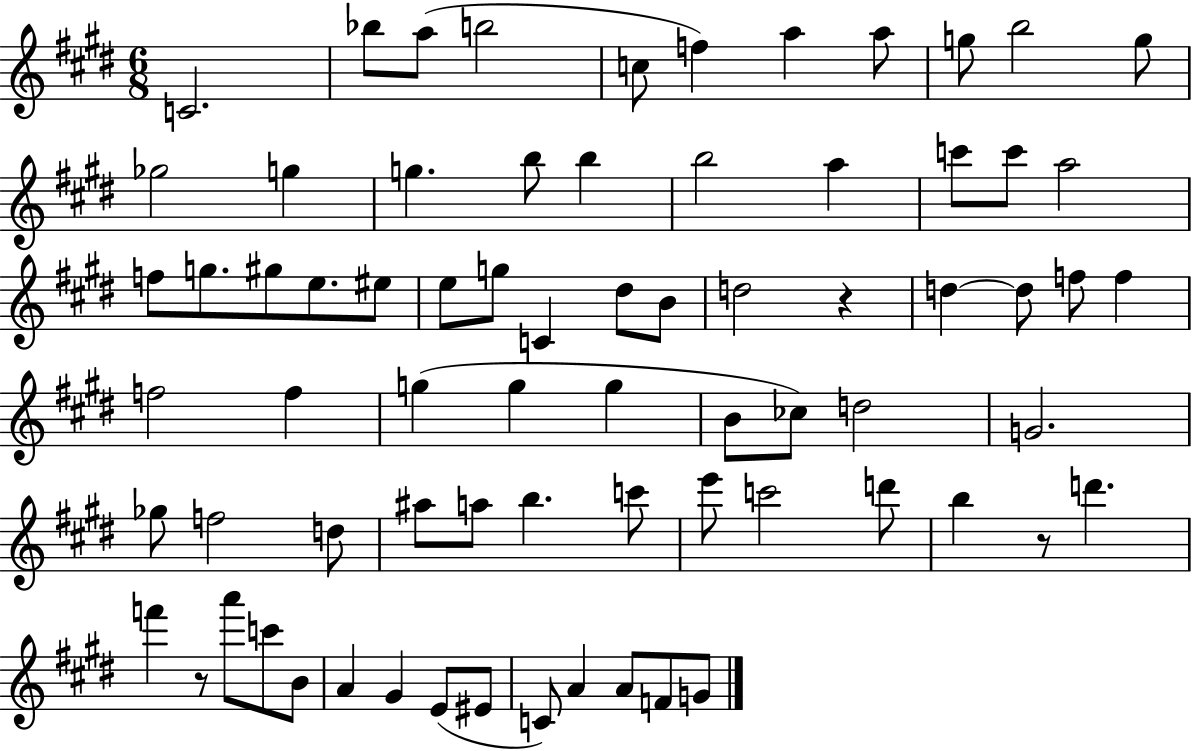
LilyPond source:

{
  \clef treble
  \numericTimeSignature
  \time 6/8
  \key e \major
  c'2. | bes''8 a''8( b''2 | c''8 f''4) a''4 a''8 | g''8 b''2 g''8 | \break ges''2 g''4 | g''4. b''8 b''4 | b''2 a''4 | c'''8 c'''8 a''2 | \break f''8 g''8. gis''8 e''8. eis''8 | e''8 g''8 c'4 dis''8 b'8 | d''2 r4 | d''4~ d''8 f''8 f''4 | \break f''2 f''4 | g''4( g''4 g''4 | b'8 ces''8) d''2 | g'2. | \break ges''8 f''2 d''8 | ais''8 a''8 b''4. c'''8 | e'''8 c'''2 d'''8 | b''4 r8 d'''4. | \break f'''4 r8 a'''8 c'''8 b'8 | a'4 gis'4 e'8( eis'8 | c'8) a'4 a'8 f'8 g'8 | \bar "|."
}